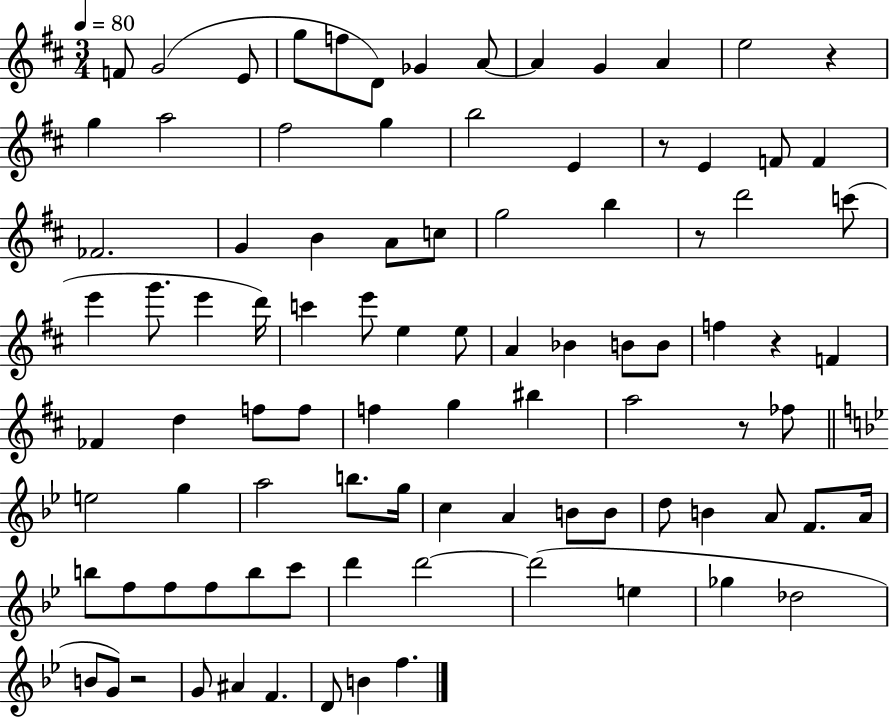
{
  \clef treble
  \numericTimeSignature
  \time 3/4
  \key d \major
  \tempo 4 = 80
  f'8 g'2( e'8 | g''8 f''8 d'8) ges'4 a'8~ | a'4 g'4 a'4 | e''2 r4 | \break g''4 a''2 | fis''2 g''4 | b''2 e'4 | r8 e'4 f'8 f'4 | \break fes'2. | g'4 b'4 a'8 c''8 | g''2 b''4 | r8 d'''2 c'''8( | \break e'''4 g'''8. e'''4 d'''16) | c'''4 e'''8 e''4 e''8 | a'4 bes'4 b'8 b'8 | f''4 r4 f'4 | \break fes'4 d''4 f''8 f''8 | f''4 g''4 bis''4 | a''2 r8 fes''8 | \bar "||" \break \key bes \major e''2 g''4 | a''2 b''8. g''16 | c''4 a'4 b'8 b'8 | d''8 b'4 a'8 f'8. a'16 | \break b''8 f''8 f''8 f''8 b''8 c'''8 | d'''4 d'''2~ | d'''2( e''4 | ges''4 des''2 | \break b'8 g'8) r2 | g'8 ais'4 f'4. | d'8 b'4 f''4. | \bar "|."
}